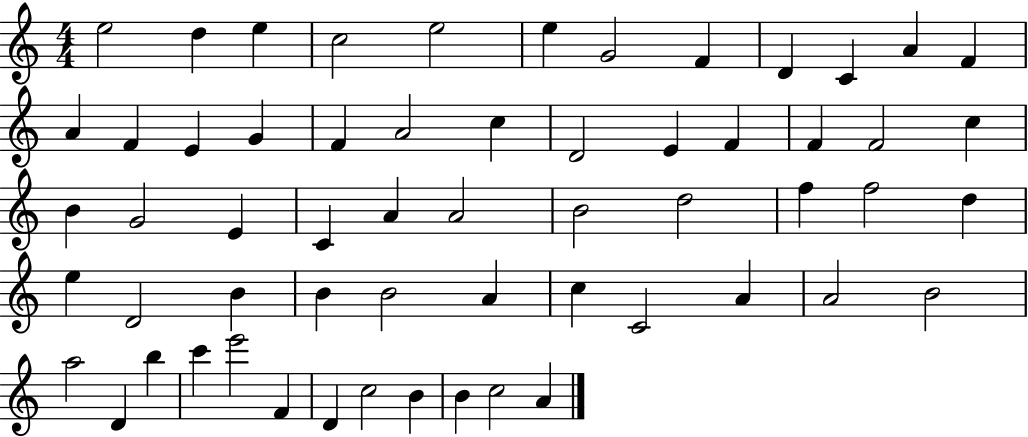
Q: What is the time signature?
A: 4/4